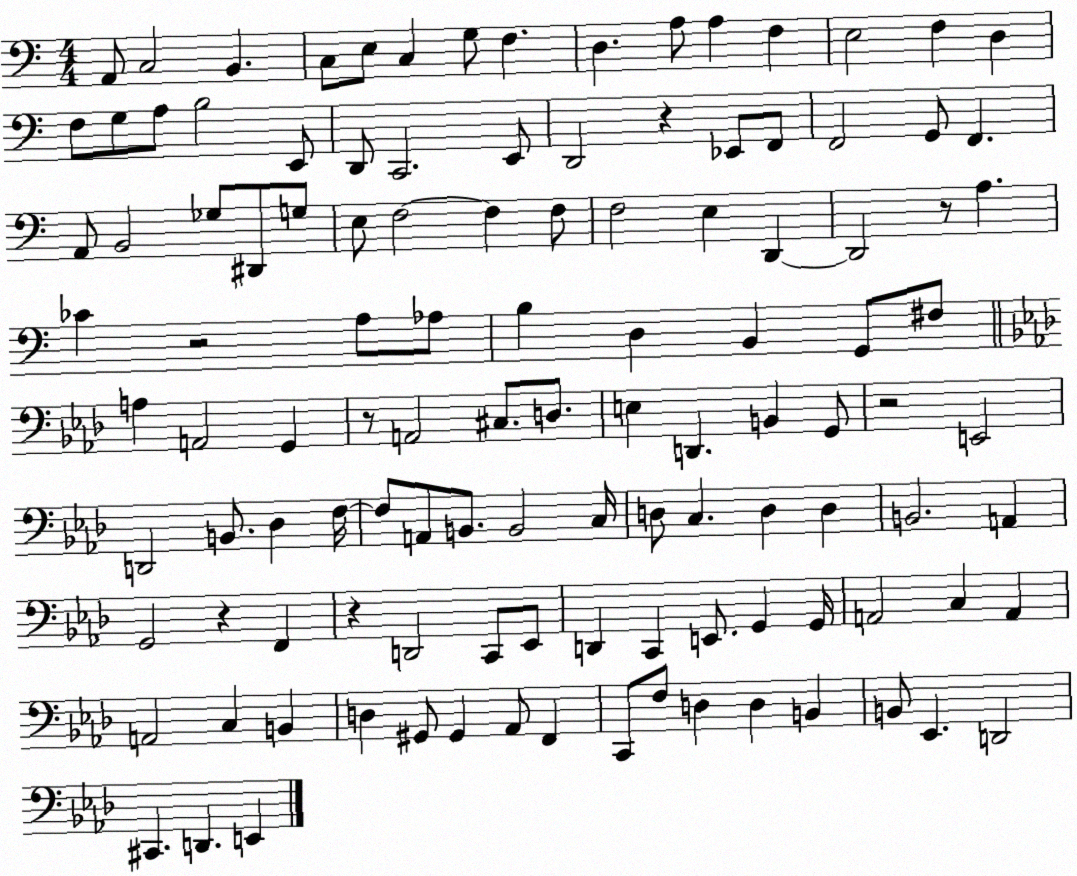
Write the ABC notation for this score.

X:1
T:
M:4/4
L:1/8
K:C clef=bass
A,, C,4 B,,3 | C, E, C,2 G, F,3 | D,3 A, A,2 F,2 | E,4 F,2 D,2 |
F, G, A, B,4 E,, | D,, C,,6 E,, | D,,4 z2 _E,, F,, | F,,4 G,, F,,3 |
A,, B,,4 _G, ^D,, =G, | E, F,4- F,2 F, | F,4 E,2 D,,2- | D,,4 z A,3 |
_C2 z4 A, _A, | B,2 D,2 B,,2 G,, ^F, ||
K:Ab clef=bass
=A,2 =A,,4 G,,2 | z =A,,4 ^C,3/2 =D,3/2 | =E,2 =D,,3 =B,,2 G,, | z4 =E,,4 |
=D,,4 =B,,3/2 _D,2 F,/2- | F, =A,, =B,,3/2 =B,,4 C,/2 | =D, C,3 =D,2 =D,2 | =B,,6 =A,,2 |
G,,4 z2 F,,2 | z2 =D,,4 C,, E,, | =D,,2 C,,2 =E,,3/2 G,,2 G,,/2 | =A,,4 C,2 =A,,2 |
=A,,4 C,2 =B,,2 | =D,2 ^G,, ^G,,2 A,, F,,2 | C,, F, =D,2 =D,2 =B,,2 | =B,, E,,3 =D,,4 |
^C,,3 =D,,3 =E,,2 |]